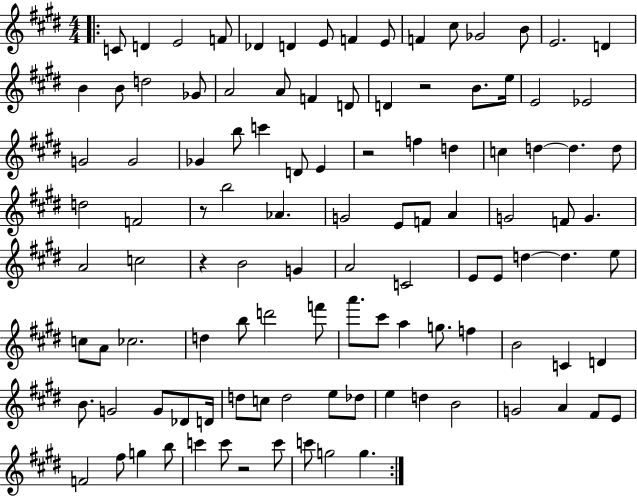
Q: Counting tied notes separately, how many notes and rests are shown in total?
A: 110